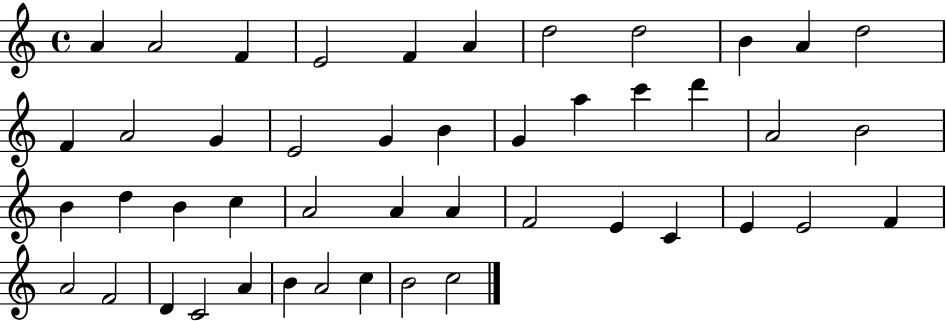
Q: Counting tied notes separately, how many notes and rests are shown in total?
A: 46